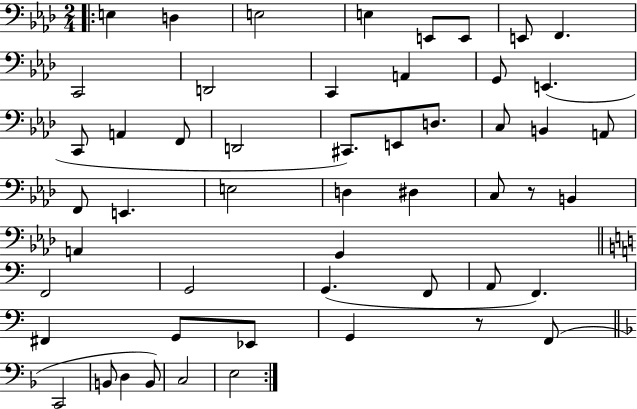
E3/q D3/q E3/h E3/q E2/e E2/e E2/e F2/q. C2/h D2/h C2/q A2/q G2/e E2/q. C2/e A2/q F2/e D2/h C#2/e. E2/e D3/e. C3/e B2/q A2/e F2/e E2/q. E3/h D3/q D#3/q C3/e R/e B2/q A2/q G2/q F2/h G2/h G2/q. F2/e A2/e F2/q. F#2/q G2/e Eb2/e G2/q R/e F2/e C2/h B2/e D3/q B2/e C3/h E3/h